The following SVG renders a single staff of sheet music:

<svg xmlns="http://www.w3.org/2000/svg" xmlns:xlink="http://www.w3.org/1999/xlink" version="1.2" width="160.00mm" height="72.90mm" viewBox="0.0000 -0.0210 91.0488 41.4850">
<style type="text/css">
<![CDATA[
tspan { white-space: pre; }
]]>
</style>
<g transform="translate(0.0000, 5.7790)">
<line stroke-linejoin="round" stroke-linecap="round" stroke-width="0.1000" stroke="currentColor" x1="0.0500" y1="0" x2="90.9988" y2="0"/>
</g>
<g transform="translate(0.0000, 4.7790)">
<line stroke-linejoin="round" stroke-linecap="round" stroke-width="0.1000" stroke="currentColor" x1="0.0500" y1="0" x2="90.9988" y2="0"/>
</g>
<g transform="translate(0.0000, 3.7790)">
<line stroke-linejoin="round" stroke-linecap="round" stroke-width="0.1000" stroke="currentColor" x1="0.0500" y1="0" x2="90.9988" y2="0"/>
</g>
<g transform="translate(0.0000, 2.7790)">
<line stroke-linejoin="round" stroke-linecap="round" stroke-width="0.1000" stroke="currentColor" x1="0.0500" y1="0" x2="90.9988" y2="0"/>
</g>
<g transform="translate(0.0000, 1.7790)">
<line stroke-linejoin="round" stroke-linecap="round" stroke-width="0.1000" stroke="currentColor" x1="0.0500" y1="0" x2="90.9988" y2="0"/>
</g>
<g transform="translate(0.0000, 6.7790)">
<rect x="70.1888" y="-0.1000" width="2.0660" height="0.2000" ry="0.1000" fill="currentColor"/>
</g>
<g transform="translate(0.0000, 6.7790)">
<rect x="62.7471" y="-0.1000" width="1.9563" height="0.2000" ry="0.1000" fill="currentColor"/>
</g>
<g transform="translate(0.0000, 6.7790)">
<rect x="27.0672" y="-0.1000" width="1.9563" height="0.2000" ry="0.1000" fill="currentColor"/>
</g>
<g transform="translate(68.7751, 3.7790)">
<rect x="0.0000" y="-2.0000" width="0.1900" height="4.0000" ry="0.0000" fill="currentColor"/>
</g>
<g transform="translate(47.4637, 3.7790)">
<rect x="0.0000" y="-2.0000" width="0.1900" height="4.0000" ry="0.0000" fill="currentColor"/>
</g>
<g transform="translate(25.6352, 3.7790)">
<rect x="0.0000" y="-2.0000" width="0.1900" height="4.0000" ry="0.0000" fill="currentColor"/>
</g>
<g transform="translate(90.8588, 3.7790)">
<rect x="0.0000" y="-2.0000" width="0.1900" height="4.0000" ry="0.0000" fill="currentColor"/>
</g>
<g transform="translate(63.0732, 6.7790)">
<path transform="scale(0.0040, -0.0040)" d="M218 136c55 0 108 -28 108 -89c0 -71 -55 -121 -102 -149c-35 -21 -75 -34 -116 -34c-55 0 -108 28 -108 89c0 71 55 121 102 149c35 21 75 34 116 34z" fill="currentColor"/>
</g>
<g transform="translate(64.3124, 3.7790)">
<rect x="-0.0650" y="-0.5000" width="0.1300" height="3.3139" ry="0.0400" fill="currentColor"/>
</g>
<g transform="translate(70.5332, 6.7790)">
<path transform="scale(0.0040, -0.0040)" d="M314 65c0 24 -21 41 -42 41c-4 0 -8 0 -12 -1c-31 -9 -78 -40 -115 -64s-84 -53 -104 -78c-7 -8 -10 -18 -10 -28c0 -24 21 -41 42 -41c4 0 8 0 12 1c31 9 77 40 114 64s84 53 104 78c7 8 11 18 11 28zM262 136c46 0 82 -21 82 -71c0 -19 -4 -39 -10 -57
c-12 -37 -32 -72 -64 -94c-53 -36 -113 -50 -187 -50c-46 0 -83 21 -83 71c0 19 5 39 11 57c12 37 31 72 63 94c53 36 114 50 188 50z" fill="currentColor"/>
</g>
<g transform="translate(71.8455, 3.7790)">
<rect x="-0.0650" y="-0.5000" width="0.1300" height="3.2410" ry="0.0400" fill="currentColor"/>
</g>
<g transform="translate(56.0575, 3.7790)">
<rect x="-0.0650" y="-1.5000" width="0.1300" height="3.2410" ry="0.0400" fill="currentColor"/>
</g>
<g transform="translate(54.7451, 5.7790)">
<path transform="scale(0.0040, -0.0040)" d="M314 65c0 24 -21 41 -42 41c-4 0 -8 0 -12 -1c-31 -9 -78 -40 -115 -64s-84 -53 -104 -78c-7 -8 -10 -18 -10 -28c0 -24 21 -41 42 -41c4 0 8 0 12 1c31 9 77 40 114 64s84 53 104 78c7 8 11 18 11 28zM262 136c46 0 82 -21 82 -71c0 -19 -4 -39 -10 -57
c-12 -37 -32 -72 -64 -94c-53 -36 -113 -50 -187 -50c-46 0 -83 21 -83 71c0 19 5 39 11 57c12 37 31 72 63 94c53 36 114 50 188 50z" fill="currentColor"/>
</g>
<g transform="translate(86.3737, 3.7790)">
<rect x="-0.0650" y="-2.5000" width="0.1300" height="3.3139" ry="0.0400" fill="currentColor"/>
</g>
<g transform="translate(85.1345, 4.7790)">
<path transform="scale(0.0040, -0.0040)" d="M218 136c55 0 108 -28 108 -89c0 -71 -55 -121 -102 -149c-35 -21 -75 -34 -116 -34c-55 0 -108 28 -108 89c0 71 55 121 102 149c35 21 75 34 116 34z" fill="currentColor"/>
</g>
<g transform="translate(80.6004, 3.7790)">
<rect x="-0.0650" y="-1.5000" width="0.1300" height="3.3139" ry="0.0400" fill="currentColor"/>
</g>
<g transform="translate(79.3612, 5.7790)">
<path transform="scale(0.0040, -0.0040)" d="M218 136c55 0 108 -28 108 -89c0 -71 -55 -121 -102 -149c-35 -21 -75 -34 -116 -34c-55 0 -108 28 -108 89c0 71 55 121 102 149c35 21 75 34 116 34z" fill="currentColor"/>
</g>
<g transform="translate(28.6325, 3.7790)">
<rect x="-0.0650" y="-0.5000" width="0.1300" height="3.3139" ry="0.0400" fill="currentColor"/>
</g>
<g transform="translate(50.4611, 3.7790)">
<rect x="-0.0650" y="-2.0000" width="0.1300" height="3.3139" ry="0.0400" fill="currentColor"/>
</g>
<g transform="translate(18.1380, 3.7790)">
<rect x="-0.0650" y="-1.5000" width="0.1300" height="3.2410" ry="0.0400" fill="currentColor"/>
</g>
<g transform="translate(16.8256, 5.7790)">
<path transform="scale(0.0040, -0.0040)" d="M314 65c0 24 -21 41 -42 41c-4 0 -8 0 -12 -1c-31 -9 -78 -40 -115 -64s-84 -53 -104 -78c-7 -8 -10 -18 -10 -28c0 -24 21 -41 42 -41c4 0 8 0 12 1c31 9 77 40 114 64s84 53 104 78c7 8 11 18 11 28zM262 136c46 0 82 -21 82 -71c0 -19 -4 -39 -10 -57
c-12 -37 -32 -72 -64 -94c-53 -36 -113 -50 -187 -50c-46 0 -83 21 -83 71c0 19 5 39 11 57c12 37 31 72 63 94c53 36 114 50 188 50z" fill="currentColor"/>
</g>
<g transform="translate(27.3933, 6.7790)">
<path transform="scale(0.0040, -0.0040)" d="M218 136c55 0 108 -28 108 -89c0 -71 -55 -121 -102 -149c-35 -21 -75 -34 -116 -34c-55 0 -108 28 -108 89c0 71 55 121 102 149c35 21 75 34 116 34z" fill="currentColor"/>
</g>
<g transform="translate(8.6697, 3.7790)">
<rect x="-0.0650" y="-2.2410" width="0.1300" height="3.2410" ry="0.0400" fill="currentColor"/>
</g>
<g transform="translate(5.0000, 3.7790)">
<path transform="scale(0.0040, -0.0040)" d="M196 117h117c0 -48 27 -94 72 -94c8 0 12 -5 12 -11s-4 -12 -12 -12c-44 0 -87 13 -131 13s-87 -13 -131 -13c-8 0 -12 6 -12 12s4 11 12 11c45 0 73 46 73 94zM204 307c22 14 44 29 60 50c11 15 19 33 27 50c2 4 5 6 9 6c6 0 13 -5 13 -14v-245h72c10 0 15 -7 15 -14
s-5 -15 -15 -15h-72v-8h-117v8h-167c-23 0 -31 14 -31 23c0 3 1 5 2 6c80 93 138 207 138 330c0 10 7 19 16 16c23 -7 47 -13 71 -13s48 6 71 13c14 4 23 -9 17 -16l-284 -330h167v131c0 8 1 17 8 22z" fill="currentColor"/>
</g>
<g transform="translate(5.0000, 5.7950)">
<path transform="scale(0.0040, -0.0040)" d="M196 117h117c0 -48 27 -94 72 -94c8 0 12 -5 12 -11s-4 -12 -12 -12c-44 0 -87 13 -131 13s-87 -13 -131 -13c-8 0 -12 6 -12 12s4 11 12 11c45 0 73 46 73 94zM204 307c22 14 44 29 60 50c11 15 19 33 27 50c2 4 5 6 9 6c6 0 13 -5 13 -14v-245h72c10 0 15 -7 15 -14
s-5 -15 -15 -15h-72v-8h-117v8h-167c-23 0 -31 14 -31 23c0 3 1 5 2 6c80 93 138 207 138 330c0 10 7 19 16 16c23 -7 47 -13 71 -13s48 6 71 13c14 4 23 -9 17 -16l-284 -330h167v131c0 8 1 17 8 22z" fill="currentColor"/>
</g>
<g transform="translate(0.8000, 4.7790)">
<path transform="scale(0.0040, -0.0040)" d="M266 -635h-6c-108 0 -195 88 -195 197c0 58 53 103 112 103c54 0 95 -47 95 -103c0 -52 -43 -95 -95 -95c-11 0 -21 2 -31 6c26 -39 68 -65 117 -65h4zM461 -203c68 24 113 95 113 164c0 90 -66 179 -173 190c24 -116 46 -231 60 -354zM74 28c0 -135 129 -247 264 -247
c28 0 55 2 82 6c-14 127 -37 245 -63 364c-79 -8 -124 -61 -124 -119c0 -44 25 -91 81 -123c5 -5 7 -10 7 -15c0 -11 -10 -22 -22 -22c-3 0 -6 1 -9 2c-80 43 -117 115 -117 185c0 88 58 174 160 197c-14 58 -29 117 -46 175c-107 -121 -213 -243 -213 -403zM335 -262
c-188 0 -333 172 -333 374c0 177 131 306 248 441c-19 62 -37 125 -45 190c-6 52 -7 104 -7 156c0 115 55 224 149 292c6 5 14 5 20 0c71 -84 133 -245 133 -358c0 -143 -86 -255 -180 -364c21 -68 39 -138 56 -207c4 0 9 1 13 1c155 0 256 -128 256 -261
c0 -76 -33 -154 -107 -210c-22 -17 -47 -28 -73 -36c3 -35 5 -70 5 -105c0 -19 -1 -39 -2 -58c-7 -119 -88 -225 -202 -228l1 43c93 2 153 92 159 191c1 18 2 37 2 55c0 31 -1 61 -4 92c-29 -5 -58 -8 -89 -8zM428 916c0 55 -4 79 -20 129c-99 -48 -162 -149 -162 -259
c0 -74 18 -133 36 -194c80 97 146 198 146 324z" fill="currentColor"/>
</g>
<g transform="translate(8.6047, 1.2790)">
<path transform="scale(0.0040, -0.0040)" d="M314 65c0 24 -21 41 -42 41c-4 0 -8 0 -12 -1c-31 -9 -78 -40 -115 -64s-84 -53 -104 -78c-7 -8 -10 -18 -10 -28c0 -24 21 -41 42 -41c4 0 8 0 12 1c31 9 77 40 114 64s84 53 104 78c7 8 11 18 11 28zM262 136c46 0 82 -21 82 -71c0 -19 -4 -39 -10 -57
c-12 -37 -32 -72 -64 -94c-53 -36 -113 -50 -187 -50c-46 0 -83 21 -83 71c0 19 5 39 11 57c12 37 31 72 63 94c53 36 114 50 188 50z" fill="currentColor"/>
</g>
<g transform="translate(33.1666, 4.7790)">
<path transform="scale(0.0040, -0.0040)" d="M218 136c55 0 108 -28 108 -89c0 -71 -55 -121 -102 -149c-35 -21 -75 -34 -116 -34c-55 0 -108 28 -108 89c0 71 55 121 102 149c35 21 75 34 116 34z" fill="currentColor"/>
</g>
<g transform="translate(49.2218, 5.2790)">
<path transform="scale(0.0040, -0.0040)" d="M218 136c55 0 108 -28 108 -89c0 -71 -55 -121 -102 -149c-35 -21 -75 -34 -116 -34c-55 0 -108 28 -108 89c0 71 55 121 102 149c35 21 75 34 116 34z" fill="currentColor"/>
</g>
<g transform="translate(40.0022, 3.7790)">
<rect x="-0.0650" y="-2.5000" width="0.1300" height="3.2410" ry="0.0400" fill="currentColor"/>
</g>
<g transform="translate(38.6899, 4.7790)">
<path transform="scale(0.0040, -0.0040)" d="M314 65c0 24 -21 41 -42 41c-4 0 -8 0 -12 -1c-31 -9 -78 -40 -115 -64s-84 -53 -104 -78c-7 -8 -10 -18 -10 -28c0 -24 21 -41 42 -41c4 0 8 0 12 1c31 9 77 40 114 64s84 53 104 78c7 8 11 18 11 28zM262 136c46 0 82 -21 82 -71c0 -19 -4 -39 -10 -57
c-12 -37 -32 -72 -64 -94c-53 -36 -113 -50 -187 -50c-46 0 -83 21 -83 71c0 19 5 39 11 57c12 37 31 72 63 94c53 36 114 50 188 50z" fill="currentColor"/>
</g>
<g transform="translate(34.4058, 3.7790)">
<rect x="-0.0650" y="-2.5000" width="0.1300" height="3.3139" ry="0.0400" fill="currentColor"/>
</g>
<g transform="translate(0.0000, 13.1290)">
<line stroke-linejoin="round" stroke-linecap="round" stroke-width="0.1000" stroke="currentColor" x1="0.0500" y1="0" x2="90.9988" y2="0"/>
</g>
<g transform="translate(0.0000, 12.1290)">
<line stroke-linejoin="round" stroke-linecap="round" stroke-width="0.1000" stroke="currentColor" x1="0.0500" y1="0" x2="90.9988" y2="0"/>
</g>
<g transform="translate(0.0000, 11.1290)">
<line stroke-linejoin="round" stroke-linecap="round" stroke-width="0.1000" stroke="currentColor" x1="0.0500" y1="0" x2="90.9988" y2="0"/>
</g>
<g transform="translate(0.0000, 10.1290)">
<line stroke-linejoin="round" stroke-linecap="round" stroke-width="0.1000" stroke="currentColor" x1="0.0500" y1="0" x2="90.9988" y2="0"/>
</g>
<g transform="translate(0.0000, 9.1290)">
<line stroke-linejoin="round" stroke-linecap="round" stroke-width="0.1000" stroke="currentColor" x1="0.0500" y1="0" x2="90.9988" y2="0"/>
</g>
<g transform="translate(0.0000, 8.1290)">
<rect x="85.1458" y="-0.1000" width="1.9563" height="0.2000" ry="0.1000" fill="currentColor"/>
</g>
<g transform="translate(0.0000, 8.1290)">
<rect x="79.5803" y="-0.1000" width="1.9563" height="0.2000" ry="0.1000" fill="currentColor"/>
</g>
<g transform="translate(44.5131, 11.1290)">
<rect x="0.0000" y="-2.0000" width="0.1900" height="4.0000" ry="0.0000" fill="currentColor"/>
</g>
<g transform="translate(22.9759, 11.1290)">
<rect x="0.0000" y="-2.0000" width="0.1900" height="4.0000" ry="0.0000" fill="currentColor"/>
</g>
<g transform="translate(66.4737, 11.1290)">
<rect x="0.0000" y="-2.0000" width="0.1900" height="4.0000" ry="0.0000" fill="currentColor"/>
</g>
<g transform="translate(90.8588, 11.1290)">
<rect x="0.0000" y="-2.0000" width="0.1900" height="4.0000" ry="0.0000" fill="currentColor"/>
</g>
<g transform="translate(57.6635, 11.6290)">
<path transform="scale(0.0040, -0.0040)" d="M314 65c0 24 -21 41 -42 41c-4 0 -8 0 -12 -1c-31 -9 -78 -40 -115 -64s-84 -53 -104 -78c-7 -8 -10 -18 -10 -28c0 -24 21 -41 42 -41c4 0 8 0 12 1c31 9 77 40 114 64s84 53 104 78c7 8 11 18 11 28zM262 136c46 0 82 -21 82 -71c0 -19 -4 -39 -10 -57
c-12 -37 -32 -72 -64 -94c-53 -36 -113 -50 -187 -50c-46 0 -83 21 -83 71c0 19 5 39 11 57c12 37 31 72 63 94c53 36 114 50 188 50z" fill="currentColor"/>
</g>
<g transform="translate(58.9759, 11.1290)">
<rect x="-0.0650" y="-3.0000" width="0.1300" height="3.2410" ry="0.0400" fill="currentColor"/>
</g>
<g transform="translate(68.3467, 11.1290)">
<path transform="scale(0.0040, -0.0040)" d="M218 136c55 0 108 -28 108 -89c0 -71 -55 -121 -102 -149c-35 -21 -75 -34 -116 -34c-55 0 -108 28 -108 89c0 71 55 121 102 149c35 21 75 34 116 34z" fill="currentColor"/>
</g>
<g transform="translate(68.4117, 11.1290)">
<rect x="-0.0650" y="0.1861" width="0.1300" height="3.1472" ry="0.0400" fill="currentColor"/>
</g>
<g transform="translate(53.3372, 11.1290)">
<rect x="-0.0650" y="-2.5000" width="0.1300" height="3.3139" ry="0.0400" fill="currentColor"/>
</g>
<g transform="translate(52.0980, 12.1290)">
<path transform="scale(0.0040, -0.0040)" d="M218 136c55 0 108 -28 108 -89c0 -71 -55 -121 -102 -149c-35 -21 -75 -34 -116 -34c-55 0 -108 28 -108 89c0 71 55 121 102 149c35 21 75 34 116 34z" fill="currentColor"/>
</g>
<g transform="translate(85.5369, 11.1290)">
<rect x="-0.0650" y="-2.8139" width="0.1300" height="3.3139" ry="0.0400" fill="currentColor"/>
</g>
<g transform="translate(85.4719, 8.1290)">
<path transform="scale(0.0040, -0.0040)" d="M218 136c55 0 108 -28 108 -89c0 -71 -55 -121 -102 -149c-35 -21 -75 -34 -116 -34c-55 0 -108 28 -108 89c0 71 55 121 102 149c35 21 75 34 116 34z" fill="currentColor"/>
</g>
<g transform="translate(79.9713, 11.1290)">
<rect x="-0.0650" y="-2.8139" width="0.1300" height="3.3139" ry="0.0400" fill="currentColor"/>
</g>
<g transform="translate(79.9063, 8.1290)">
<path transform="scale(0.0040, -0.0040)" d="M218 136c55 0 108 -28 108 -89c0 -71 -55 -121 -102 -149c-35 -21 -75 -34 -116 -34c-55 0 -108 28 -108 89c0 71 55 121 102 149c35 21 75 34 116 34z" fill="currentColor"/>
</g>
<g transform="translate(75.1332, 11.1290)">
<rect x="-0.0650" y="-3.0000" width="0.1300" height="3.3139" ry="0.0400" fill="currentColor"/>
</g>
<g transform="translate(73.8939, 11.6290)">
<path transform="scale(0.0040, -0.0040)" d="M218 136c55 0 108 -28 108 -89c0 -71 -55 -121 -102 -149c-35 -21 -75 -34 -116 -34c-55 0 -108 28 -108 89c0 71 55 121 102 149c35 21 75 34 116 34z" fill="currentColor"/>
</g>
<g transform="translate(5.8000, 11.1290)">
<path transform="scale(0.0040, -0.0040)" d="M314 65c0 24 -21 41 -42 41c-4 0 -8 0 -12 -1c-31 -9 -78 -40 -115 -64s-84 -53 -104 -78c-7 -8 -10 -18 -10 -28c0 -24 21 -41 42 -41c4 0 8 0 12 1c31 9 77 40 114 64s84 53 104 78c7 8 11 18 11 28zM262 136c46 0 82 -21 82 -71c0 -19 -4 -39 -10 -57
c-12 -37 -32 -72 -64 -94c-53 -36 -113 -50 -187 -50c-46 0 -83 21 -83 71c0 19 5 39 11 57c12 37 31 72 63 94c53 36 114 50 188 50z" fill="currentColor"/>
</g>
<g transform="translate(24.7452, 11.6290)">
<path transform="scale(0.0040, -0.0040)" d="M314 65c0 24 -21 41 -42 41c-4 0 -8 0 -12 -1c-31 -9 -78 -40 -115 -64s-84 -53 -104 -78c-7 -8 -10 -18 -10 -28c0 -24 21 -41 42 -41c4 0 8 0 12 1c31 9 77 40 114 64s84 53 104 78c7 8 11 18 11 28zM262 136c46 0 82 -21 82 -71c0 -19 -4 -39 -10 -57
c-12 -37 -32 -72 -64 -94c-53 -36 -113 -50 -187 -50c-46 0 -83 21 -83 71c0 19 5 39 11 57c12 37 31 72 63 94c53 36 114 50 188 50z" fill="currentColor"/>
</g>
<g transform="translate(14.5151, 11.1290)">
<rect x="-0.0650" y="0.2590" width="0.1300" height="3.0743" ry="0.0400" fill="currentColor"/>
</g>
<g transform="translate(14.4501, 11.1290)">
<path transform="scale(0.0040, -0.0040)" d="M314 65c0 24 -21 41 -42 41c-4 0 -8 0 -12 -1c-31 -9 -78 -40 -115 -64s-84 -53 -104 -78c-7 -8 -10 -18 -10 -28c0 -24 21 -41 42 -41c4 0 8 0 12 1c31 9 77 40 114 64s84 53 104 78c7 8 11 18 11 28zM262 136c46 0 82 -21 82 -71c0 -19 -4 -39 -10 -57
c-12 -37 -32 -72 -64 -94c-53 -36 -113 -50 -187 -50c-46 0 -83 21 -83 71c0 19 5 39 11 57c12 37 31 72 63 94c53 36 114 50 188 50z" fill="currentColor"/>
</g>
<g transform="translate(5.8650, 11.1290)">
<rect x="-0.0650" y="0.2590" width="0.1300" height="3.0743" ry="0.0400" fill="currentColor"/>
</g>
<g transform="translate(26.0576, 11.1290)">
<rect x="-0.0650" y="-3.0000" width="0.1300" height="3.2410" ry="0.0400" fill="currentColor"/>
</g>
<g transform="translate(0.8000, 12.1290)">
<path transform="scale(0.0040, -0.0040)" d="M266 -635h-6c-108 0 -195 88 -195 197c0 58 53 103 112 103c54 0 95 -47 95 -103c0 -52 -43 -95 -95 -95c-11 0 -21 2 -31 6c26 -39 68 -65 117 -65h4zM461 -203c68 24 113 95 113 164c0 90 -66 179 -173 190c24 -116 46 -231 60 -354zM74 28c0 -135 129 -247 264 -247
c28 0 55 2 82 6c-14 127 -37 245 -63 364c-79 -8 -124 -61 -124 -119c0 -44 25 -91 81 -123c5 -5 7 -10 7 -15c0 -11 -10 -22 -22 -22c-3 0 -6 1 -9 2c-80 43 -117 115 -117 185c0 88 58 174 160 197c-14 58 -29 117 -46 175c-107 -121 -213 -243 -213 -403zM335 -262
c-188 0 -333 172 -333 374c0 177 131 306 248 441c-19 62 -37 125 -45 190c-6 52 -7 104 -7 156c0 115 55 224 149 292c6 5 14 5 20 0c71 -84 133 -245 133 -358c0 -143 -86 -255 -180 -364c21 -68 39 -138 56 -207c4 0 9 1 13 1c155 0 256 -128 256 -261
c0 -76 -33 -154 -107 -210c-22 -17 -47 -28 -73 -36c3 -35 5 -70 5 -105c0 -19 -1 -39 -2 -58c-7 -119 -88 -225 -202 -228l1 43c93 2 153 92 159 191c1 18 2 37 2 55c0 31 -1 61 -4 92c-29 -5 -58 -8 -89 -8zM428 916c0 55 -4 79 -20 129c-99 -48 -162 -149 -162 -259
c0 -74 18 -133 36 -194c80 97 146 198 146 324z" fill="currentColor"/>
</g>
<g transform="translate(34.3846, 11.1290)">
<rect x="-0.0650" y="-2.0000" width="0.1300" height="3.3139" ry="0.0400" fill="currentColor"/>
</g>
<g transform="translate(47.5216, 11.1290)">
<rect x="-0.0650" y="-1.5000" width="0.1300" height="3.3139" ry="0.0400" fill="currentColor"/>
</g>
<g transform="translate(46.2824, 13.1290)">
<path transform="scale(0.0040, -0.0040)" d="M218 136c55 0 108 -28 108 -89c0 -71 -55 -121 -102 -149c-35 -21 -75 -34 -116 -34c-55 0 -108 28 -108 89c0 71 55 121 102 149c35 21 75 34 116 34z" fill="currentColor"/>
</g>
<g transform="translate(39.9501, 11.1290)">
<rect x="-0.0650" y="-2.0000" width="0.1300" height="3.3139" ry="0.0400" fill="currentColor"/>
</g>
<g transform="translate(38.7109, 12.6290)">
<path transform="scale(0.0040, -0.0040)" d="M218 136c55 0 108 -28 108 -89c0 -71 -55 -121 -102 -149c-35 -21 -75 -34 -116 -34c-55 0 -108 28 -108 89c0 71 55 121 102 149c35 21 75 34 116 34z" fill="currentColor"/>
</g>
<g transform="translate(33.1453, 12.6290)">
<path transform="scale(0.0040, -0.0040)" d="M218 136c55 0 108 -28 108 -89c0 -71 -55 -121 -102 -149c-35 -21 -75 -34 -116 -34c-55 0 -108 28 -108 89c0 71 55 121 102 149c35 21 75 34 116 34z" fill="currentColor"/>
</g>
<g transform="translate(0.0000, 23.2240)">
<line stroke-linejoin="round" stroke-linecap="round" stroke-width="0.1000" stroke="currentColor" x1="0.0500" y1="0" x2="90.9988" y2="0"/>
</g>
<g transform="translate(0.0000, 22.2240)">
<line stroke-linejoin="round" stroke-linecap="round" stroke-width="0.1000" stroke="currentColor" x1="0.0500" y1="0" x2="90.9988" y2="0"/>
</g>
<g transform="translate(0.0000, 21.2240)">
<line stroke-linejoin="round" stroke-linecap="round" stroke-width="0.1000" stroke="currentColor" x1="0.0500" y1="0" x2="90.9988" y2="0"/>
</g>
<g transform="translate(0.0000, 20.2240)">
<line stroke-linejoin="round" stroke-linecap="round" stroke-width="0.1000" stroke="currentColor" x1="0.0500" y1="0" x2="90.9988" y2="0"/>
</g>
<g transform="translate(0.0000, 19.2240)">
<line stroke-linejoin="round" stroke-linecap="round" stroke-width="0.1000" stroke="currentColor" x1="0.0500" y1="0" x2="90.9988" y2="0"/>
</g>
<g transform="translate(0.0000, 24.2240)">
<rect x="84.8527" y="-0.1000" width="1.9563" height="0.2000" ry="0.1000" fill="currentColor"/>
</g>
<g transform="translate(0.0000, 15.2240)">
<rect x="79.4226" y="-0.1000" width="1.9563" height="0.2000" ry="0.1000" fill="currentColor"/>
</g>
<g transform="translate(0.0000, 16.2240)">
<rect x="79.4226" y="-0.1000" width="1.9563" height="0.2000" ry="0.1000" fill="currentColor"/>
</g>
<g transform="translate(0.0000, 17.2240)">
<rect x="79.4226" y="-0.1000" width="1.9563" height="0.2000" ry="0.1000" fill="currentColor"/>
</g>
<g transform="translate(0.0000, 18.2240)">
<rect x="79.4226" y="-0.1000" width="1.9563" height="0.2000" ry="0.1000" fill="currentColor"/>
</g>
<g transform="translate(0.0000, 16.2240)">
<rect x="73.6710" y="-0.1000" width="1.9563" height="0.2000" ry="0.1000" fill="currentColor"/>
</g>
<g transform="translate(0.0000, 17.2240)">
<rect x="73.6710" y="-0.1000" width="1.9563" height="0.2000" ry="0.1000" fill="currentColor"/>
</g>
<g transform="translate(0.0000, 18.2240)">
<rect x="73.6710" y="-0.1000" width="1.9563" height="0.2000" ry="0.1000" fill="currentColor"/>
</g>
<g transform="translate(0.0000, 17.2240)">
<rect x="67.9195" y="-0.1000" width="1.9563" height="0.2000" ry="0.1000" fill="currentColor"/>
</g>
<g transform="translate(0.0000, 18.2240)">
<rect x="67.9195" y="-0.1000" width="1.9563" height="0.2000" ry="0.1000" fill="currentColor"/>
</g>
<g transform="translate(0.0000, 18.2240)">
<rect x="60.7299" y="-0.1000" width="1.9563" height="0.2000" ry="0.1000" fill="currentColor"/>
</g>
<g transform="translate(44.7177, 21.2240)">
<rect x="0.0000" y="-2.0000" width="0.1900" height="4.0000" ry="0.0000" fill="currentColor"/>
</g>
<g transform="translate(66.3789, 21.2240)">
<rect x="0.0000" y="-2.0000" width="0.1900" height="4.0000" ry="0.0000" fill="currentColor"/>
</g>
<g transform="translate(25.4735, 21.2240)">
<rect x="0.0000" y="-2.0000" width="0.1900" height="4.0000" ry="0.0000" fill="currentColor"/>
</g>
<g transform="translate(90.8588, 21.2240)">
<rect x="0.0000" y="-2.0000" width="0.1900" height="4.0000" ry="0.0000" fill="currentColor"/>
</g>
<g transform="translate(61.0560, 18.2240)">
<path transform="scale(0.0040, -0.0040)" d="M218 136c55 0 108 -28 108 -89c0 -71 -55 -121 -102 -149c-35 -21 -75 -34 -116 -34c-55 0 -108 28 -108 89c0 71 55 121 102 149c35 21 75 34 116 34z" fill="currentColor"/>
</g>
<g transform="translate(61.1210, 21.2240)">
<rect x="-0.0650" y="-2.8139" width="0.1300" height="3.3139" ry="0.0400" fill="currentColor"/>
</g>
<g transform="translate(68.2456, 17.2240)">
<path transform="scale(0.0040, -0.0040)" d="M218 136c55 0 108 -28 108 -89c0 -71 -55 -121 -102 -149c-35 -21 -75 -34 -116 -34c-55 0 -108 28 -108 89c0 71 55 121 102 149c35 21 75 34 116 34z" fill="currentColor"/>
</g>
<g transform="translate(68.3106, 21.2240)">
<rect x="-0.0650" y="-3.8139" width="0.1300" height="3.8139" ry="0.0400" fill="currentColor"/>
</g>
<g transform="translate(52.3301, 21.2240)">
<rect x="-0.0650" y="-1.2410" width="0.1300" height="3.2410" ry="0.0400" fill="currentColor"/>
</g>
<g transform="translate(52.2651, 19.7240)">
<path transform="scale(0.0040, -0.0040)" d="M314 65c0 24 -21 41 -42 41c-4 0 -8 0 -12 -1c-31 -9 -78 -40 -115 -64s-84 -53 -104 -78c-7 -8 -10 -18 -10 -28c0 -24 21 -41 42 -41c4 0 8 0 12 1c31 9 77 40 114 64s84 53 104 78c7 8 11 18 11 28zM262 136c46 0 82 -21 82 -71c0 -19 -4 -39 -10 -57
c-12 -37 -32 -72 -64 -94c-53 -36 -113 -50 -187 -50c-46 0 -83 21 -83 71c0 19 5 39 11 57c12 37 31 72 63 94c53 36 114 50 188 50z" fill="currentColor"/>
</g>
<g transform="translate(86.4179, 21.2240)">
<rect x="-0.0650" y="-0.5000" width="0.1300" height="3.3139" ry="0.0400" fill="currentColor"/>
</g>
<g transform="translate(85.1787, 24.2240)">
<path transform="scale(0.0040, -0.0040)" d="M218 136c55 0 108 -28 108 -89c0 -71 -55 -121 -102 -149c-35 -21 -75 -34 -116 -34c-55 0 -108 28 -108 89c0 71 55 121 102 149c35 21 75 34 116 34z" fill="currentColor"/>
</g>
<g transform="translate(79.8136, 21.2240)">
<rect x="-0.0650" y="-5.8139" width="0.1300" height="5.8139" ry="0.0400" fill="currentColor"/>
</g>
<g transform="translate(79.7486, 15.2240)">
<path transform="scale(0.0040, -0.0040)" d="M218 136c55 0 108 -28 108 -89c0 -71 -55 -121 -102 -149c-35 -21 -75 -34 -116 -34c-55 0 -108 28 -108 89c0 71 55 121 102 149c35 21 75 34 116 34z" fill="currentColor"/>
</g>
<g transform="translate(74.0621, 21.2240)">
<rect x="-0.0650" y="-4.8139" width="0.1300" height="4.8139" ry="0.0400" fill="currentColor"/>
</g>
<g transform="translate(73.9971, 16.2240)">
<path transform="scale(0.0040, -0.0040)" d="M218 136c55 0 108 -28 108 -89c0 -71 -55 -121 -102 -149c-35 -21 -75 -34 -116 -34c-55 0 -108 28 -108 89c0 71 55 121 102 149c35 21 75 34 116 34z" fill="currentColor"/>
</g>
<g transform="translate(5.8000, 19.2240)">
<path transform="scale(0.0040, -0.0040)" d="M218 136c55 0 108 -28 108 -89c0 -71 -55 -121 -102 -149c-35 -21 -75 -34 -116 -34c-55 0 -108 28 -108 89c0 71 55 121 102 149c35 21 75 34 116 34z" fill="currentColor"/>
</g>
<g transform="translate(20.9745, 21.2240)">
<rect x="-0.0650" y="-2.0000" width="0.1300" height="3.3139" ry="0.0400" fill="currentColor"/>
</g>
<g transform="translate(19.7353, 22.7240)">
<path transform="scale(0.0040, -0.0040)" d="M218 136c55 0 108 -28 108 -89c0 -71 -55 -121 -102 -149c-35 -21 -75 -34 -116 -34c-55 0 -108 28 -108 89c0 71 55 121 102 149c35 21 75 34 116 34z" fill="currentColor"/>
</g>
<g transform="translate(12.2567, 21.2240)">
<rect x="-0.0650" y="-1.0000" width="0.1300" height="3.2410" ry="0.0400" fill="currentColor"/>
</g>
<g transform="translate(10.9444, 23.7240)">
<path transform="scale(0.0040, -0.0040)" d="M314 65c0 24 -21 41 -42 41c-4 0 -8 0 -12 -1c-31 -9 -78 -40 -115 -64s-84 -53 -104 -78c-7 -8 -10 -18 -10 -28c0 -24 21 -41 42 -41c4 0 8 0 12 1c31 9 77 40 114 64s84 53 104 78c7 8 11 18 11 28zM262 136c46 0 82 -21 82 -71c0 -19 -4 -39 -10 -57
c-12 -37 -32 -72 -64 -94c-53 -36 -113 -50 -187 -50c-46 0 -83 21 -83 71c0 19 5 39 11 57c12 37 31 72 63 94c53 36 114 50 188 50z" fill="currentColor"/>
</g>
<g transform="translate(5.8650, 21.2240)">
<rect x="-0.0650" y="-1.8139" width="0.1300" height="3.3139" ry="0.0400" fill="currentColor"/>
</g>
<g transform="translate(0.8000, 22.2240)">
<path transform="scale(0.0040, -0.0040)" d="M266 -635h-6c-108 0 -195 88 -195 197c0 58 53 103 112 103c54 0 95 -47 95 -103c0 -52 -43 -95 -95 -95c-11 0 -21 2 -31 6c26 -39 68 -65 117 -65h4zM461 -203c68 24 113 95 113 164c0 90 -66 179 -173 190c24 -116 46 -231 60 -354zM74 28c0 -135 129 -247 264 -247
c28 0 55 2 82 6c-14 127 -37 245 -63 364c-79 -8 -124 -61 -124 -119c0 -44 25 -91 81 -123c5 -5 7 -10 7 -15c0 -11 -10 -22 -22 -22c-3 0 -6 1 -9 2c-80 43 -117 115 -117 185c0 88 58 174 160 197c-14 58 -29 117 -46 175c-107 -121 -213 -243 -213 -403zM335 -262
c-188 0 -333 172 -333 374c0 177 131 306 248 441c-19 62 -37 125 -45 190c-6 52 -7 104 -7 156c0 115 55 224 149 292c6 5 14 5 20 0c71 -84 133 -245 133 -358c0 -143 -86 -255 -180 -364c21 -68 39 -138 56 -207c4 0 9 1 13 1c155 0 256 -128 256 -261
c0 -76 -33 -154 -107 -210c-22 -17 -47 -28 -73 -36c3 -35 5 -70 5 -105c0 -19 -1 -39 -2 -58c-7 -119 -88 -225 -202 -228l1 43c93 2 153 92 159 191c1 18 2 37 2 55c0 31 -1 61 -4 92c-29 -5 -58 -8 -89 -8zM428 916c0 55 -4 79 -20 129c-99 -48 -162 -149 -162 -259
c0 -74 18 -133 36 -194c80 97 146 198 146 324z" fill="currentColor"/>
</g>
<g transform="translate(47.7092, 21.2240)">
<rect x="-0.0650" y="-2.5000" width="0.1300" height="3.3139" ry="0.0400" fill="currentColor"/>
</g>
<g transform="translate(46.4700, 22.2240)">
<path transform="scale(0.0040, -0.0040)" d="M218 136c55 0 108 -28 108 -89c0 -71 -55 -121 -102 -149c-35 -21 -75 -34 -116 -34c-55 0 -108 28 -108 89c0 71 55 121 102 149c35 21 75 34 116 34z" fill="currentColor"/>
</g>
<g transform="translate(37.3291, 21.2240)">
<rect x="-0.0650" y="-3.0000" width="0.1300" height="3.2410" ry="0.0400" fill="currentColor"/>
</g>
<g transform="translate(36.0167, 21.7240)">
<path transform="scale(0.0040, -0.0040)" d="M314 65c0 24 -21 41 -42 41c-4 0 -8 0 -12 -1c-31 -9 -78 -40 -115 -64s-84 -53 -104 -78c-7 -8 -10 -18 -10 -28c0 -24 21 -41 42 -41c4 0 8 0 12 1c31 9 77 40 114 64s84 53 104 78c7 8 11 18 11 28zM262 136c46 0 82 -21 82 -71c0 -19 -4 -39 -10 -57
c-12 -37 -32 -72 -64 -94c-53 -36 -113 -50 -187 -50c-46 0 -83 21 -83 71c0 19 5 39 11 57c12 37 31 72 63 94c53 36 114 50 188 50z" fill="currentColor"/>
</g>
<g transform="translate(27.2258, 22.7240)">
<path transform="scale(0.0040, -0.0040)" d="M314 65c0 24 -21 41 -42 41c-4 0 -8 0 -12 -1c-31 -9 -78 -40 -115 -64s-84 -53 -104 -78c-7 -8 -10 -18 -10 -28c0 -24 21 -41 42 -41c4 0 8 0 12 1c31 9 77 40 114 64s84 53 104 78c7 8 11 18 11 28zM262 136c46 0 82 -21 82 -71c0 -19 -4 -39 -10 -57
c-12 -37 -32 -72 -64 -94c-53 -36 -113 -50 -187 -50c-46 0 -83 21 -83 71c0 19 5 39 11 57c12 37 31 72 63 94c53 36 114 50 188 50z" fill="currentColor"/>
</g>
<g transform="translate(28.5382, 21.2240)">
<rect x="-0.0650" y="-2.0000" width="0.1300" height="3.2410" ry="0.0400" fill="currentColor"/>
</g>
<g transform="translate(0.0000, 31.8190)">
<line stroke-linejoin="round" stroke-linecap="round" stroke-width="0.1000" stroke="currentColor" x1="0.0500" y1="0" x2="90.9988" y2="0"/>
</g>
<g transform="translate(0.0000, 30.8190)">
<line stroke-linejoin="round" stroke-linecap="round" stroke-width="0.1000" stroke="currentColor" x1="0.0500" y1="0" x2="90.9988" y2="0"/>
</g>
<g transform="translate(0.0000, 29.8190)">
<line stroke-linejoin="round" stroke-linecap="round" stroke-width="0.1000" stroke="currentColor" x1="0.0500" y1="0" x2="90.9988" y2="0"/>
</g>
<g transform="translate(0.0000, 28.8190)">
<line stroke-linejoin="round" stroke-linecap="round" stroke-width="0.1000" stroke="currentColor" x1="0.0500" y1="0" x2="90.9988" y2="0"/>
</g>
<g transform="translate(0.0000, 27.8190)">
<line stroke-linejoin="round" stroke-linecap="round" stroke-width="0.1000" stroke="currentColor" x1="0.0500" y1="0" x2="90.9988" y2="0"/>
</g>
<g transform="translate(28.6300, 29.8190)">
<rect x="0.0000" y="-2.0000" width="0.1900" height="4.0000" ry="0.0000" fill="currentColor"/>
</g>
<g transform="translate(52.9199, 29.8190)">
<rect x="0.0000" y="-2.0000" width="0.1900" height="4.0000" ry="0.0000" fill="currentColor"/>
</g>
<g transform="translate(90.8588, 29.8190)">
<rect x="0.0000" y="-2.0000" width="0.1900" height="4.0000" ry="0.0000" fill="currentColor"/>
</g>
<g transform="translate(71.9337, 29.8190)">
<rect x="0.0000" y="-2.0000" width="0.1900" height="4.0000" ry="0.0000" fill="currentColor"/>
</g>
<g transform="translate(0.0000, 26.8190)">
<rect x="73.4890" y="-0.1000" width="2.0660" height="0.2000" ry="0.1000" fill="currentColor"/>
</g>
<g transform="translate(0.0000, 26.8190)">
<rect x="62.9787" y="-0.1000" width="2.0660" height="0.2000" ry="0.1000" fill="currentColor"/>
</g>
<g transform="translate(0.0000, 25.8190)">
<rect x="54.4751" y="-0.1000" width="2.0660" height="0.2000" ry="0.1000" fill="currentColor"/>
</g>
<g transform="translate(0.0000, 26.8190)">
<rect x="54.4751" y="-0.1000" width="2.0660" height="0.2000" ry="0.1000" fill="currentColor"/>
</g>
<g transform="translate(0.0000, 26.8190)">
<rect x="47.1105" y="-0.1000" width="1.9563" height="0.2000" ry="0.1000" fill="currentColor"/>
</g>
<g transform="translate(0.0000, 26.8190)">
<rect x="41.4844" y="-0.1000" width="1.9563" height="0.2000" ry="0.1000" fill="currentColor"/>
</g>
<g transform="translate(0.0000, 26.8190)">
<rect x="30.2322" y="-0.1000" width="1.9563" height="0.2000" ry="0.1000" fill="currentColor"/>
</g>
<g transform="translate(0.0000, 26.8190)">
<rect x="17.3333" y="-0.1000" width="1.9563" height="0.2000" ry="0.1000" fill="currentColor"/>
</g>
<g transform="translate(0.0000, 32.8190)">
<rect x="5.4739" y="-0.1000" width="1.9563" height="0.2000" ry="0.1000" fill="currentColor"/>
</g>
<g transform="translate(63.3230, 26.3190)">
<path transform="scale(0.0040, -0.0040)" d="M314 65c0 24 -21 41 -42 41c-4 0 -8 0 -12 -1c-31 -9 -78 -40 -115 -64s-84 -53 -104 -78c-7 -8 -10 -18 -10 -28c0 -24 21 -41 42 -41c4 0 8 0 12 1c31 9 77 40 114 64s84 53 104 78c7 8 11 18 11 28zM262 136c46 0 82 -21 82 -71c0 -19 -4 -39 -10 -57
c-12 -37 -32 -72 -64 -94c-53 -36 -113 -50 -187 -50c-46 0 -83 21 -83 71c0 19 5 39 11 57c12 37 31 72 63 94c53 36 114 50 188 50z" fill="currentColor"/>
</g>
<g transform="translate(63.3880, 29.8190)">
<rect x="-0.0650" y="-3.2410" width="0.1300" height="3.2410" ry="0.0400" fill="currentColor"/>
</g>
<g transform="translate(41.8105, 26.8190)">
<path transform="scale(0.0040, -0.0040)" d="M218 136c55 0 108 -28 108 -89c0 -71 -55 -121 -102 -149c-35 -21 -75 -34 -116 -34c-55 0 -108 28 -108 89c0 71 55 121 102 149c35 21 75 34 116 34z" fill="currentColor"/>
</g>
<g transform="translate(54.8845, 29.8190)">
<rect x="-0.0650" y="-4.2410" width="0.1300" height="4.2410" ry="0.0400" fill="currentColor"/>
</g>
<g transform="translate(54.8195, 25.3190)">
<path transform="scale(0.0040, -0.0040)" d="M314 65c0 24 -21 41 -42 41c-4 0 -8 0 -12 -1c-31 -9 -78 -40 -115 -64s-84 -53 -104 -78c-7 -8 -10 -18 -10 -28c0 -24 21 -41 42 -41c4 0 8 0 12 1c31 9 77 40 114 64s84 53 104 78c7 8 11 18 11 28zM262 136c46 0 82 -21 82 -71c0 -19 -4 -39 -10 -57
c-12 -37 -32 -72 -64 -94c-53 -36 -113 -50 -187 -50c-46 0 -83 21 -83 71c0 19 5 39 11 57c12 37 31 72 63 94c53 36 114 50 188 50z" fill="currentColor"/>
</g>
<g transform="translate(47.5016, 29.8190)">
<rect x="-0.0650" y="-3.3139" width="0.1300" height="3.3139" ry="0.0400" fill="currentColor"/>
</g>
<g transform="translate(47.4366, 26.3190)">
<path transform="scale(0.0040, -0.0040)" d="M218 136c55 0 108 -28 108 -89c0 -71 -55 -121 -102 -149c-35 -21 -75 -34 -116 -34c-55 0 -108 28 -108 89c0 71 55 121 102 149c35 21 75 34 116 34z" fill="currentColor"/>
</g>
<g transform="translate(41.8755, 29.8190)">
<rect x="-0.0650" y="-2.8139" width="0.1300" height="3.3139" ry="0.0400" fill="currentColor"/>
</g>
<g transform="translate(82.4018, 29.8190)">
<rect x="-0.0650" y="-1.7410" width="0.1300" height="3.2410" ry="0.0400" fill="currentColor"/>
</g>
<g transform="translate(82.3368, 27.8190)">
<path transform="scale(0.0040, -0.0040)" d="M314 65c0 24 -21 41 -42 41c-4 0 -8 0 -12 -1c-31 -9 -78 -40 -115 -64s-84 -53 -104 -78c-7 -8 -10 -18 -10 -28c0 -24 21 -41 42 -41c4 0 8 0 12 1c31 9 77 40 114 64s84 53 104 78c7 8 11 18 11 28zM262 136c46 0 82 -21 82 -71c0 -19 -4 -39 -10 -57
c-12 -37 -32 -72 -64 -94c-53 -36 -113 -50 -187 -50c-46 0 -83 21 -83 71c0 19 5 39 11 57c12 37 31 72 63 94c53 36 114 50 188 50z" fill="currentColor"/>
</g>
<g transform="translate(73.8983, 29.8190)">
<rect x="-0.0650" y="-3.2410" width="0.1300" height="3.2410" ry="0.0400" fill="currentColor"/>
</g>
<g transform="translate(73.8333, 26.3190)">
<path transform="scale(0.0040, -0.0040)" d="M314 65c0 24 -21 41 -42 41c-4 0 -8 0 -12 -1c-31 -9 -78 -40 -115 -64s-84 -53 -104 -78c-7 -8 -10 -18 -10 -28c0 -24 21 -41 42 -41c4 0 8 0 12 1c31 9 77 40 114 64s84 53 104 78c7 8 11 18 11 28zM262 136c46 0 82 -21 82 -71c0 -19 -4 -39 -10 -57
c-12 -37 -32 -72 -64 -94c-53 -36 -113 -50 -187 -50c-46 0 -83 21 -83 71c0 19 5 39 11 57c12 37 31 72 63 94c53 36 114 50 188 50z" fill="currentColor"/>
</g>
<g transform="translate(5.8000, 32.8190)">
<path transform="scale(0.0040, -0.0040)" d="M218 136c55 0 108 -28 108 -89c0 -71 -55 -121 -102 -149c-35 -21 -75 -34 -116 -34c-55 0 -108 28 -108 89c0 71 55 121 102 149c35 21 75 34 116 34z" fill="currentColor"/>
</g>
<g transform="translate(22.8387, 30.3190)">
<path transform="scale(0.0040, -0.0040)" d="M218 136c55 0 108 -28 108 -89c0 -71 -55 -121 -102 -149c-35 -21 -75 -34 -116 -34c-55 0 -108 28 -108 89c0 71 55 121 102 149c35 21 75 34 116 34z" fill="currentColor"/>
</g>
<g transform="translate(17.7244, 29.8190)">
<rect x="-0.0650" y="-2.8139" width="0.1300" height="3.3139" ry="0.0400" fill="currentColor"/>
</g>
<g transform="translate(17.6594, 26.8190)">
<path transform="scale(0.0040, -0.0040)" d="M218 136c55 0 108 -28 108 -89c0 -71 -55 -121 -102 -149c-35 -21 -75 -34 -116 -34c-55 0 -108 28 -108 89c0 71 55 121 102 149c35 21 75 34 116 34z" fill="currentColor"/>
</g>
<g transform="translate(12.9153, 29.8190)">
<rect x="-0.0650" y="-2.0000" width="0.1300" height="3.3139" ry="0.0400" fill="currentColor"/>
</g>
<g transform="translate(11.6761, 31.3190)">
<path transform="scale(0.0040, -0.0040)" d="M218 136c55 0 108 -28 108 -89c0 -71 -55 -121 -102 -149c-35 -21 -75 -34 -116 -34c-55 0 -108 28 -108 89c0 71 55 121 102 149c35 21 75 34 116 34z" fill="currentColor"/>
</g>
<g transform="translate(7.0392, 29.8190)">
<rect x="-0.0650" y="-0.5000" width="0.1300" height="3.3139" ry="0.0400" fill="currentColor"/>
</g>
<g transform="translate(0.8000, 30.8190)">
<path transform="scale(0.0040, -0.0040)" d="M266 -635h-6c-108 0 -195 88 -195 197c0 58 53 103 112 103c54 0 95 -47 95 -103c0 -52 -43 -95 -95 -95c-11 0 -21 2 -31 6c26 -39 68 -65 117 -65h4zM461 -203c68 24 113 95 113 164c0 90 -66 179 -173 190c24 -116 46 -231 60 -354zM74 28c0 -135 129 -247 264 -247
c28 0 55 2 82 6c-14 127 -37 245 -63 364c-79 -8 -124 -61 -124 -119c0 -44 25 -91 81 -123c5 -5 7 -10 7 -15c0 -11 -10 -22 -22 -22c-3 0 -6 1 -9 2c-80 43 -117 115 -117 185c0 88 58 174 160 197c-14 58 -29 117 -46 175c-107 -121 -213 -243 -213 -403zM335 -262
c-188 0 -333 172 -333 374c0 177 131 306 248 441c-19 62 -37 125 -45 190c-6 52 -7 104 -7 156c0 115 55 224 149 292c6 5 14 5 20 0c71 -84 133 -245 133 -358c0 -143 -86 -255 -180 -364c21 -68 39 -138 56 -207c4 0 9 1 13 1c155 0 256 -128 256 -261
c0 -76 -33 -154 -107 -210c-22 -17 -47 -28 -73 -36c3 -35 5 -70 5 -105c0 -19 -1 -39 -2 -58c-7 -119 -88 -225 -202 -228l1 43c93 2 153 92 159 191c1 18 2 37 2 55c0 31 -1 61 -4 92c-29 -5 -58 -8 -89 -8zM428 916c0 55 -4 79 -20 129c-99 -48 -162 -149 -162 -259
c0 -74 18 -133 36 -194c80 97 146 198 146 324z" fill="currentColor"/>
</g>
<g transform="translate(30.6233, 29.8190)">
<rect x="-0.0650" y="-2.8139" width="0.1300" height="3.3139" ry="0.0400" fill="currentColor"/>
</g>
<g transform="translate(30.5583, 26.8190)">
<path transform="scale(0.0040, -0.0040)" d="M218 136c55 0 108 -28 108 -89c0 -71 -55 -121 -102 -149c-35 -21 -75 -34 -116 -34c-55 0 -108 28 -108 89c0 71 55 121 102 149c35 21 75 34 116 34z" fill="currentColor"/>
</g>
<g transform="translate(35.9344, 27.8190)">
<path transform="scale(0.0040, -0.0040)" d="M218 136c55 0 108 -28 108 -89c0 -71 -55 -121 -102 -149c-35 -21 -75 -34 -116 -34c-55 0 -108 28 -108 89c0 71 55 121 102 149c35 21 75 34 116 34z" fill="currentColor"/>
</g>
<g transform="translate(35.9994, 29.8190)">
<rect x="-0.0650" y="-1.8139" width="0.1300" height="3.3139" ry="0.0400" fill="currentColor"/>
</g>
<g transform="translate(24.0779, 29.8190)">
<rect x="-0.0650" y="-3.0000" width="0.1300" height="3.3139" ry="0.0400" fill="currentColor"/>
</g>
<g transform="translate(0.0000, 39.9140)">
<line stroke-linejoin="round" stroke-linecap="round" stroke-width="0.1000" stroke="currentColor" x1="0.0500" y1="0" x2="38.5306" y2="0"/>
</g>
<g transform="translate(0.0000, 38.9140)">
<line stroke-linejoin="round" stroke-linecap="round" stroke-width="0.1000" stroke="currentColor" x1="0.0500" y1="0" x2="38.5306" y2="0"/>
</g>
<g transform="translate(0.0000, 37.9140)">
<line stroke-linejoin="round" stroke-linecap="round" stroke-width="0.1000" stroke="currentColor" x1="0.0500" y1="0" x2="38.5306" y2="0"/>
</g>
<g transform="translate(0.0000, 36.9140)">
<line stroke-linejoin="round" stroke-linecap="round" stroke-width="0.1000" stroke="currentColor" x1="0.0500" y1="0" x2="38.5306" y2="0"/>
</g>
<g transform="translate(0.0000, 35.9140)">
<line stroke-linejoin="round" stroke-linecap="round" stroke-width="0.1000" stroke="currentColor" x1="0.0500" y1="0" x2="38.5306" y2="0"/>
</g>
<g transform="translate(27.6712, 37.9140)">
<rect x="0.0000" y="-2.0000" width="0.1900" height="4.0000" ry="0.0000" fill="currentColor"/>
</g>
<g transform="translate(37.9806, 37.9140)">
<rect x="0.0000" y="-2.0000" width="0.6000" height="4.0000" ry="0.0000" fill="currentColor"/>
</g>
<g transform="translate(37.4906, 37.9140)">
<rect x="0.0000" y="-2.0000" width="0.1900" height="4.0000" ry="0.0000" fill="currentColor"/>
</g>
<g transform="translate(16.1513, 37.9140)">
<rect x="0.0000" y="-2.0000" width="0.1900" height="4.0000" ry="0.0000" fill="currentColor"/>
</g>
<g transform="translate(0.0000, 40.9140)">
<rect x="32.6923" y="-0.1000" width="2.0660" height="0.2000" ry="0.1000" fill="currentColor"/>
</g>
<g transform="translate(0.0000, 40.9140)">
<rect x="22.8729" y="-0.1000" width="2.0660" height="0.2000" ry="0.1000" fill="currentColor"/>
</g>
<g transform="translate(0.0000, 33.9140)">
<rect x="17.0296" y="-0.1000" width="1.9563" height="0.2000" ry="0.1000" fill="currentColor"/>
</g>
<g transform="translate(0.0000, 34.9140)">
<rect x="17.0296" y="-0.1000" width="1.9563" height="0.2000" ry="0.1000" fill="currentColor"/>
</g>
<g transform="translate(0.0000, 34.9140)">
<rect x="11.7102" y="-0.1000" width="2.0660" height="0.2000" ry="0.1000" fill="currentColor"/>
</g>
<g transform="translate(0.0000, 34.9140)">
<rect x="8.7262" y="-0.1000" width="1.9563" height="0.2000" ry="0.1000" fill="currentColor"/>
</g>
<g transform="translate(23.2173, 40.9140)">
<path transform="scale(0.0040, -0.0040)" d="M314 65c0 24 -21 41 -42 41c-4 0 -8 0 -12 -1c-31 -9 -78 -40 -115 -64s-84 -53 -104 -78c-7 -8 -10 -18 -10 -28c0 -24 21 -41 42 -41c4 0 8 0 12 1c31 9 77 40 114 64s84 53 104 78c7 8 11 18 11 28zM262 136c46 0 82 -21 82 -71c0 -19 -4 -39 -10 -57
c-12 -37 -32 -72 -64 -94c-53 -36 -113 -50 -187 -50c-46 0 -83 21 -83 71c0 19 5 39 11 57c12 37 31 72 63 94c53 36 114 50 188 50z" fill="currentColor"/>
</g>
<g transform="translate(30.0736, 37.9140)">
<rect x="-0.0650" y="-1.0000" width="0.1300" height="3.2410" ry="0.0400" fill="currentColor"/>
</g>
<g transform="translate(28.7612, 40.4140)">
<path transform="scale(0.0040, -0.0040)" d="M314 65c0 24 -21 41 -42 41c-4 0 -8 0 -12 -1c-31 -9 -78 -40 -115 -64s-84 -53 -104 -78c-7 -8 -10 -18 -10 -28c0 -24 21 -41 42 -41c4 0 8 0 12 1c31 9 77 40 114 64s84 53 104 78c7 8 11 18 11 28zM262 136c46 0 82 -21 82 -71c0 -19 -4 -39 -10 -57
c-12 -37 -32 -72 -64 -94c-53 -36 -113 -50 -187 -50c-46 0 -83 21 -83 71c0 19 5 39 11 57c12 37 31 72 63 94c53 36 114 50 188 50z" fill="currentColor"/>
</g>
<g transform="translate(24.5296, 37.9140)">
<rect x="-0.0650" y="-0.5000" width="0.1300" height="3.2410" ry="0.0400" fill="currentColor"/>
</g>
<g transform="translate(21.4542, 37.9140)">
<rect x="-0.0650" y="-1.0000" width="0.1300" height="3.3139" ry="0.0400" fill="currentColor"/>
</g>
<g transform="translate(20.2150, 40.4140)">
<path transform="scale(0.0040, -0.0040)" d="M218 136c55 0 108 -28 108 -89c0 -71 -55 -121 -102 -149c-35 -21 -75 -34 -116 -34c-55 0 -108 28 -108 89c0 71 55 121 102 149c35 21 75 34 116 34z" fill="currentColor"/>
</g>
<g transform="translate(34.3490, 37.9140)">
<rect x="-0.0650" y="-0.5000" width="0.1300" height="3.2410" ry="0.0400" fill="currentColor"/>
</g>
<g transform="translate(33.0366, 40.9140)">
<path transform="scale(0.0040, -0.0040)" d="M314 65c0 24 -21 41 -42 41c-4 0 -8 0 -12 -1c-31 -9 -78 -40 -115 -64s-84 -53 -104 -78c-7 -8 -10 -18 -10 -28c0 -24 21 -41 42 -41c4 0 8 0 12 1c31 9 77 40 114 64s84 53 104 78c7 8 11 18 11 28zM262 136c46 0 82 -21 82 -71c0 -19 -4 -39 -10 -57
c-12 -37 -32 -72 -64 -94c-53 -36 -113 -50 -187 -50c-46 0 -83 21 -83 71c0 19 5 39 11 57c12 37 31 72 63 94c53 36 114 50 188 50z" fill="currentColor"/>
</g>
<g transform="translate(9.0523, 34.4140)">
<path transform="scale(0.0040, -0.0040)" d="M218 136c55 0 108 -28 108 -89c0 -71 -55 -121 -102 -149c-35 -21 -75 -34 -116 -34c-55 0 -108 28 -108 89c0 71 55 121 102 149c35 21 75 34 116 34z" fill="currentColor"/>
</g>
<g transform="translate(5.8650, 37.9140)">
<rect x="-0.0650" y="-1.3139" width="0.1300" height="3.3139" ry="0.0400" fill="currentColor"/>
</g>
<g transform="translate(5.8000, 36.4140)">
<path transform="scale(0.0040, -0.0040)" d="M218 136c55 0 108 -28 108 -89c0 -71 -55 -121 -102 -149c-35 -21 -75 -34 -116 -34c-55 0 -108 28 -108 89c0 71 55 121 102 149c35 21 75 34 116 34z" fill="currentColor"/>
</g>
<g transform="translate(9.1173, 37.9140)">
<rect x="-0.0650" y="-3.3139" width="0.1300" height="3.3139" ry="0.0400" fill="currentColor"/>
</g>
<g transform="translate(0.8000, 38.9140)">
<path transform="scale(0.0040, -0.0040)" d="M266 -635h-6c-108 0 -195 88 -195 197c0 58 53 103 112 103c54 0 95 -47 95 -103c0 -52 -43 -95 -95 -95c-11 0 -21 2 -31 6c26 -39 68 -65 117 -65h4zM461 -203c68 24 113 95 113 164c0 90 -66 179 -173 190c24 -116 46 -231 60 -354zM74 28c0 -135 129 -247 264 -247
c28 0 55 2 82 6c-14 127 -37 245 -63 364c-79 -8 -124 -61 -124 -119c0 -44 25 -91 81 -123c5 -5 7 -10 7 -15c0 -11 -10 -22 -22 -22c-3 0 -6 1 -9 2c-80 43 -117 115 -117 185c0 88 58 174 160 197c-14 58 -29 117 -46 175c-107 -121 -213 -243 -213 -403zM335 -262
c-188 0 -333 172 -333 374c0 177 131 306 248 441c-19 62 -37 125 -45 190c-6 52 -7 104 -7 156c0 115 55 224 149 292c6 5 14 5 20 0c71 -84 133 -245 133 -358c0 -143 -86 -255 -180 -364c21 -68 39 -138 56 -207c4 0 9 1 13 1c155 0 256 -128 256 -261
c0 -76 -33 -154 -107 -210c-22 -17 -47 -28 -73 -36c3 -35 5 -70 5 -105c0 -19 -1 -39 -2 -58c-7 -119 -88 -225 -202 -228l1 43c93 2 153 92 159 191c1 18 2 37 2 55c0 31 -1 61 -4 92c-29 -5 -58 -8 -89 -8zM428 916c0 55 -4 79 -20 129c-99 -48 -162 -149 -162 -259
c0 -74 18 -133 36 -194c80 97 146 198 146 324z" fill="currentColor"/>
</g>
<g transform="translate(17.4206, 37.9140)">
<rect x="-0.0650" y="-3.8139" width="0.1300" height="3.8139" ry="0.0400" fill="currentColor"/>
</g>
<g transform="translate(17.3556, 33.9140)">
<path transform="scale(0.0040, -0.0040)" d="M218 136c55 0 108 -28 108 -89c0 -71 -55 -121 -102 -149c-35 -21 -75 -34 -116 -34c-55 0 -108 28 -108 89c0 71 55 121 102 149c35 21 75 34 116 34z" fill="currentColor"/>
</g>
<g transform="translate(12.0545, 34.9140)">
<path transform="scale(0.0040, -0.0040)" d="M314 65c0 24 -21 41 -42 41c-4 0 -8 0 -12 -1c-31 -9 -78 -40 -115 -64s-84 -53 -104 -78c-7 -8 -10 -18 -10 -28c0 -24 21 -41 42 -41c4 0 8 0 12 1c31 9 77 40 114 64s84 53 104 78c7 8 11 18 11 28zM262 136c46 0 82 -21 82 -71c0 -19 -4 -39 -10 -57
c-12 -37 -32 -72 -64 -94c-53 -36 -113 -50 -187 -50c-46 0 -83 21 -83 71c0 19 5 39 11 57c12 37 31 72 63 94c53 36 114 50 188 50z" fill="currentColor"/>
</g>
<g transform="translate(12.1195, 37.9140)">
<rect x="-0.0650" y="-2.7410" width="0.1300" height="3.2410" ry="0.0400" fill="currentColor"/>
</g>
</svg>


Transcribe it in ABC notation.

X:1
T:
M:4/4
L:1/8
K:C
g4 E4 | C2 G2 G4 | F2 E4 C2 | C4 E2 G2 |
B4 B4 | A4 F2 F2 | E2 G2 A4 | B2 A2 a2 a2 |
f2 D4 F2 | F4 A4 | G2 e4 a2 | c'2 e'2 g'2 C2 |
C2 F2 a2 A2 | a2 f2 a2 b2 | d'4 b4 | b4 f4 |
e2 b2 a4 | c'2 D2 C4 | D4 C4 |]